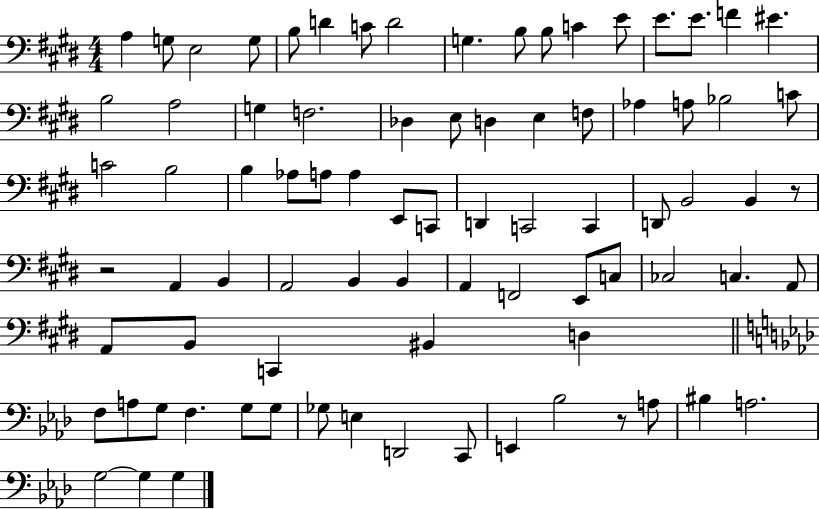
{
  \clef bass
  \numericTimeSignature
  \time 4/4
  \key e \major
  a4 g8 e2 g8 | b8 d'4 c'8 d'2 | g4. b8 b8 c'4 e'8 | e'8. e'8. f'4 eis'4. | \break b2 a2 | g4 f2. | des4 e8 d4 e4 f8 | aes4 a8 bes2 c'8 | \break c'2 b2 | b4 aes8 a8 a4 e,8 c,8 | d,4 c,2 c,4 | d,8 b,2 b,4 r8 | \break r2 a,4 b,4 | a,2 b,4 b,4 | a,4 f,2 e,8 c8 | ces2 c4. a,8 | \break a,8 b,8 c,4 bis,4 d4 | \bar "||" \break \key aes \major f8 a8 g8 f4. g8 g8 | ges8 e4 d,2 c,8 | e,4 bes2 r8 a8 | bis4 a2. | \break g2~ g4 g4 | \bar "|."
}